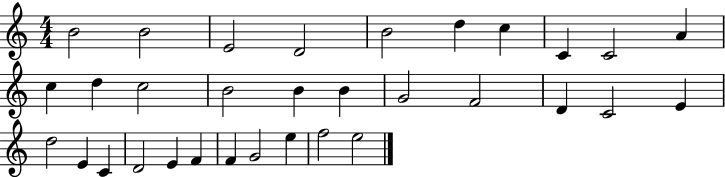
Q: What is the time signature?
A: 4/4